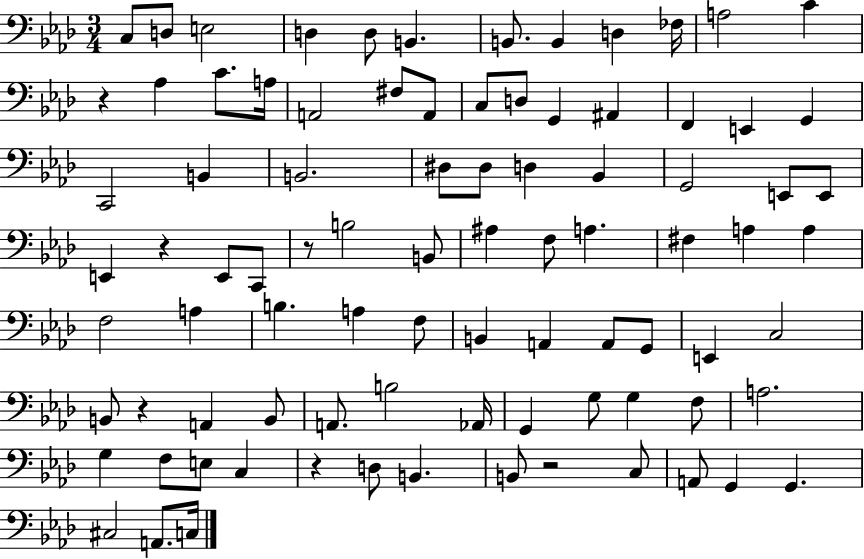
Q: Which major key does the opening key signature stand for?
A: Ab major